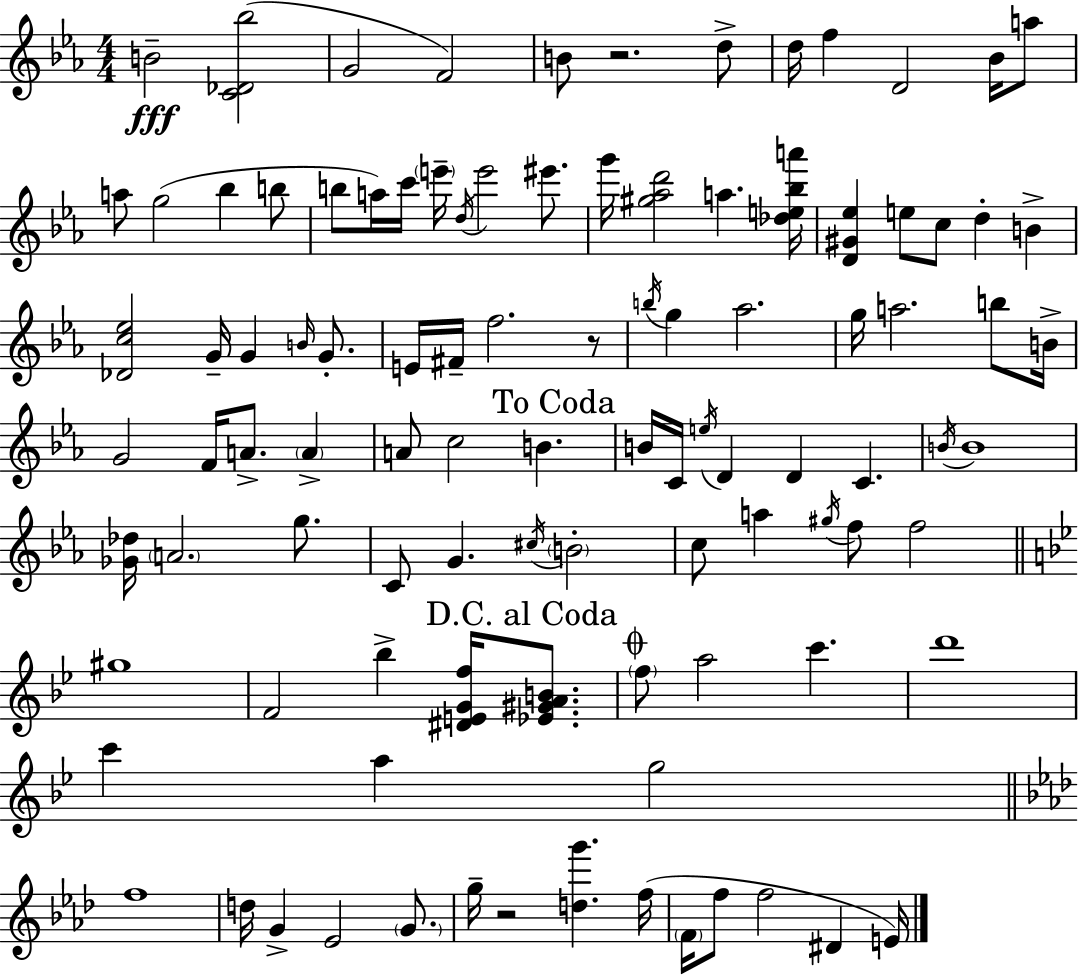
X:1
T:
M:4/4
L:1/8
K:Cm
!fff!!tenuto!=B4 ([C_D_b]4 | G4 F4) | =B z6 !accent!d | d/2 f2 D4 B/2 =a |
=a (g4 b2 =b | =b =a/2) c'/2 !tenuto!=e'/2 {/d/2} =e'4 ^e'3/2 | g'/2 [^gad']4 =a3 [_d=eb=a']/2 | [D^Ge]2 =e c .d2 !accent!=B2 |
[_Dce]4 !tenuto!G/2 G2 {=B/2} .G3/2 | =E/2 !tenuto!^F/2 =f6 z | {/=b/2} g2 a6 | g/2 =a6 =b !accent!=B/2 |
G4 F/2 !accent!=A3/2 !accent!=A2 | =A c4 =B3 "^To Coda"| =B/2 C/2 {/=e/2} D2 D2 C3 | {/=B/2} =B8 |
[_G_d]/2 =A6 =g3/2 | C G3 {/^c/2} .=B4 | c =a2 {/^g/2} f f4 ||
K:Gm
^g8 | F4 !accent!b2 [^D=EGf]/2 [_E^GA=B]3/2 "^D.C. al Coda"| !coda!f a4 c'3 | d'8 |
c'2 a2 g4 ||
K:Fm
f8 | =d/2 !accent!G2 E4 G3/2 | !tenuto!g/2 z4 [=dg']3 (f/2 | F/2 f f4 ^D2 =E/2) |]